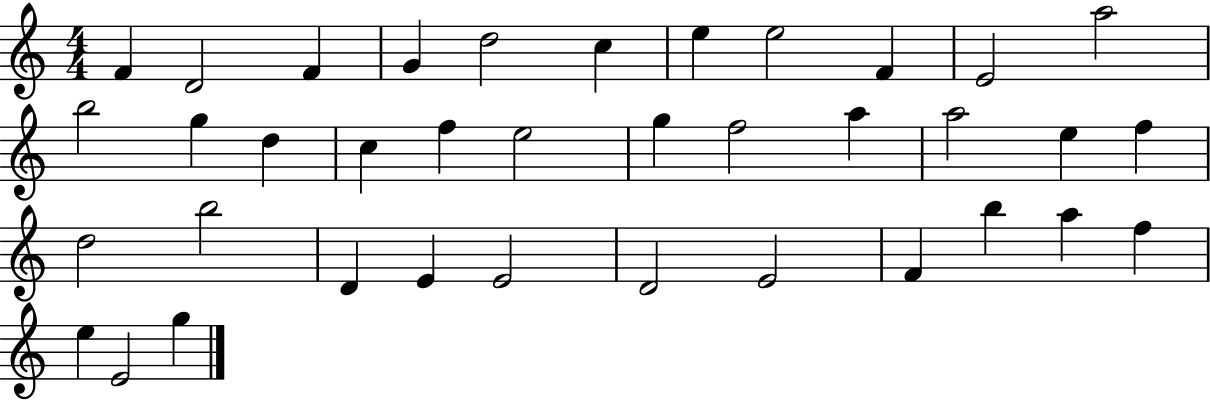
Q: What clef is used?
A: treble